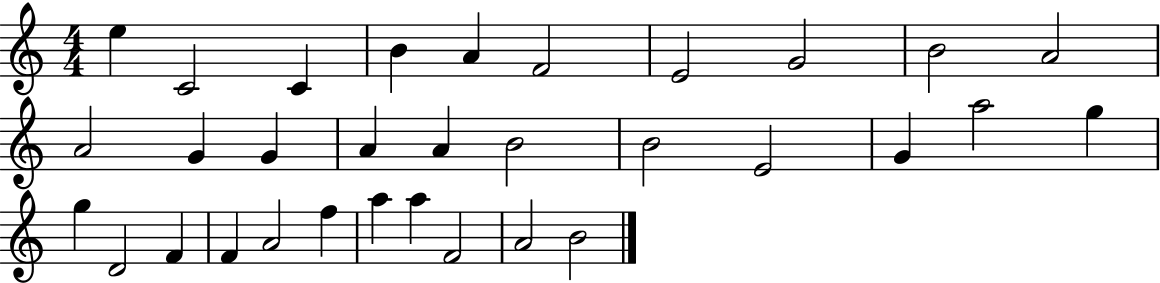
{
  \clef treble
  \numericTimeSignature
  \time 4/4
  \key c \major
  e''4 c'2 c'4 | b'4 a'4 f'2 | e'2 g'2 | b'2 a'2 | \break a'2 g'4 g'4 | a'4 a'4 b'2 | b'2 e'2 | g'4 a''2 g''4 | \break g''4 d'2 f'4 | f'4 a'2 f''4 | a''4 a''4 f'2 | a'2 b'2 | \break \bar "|."
}